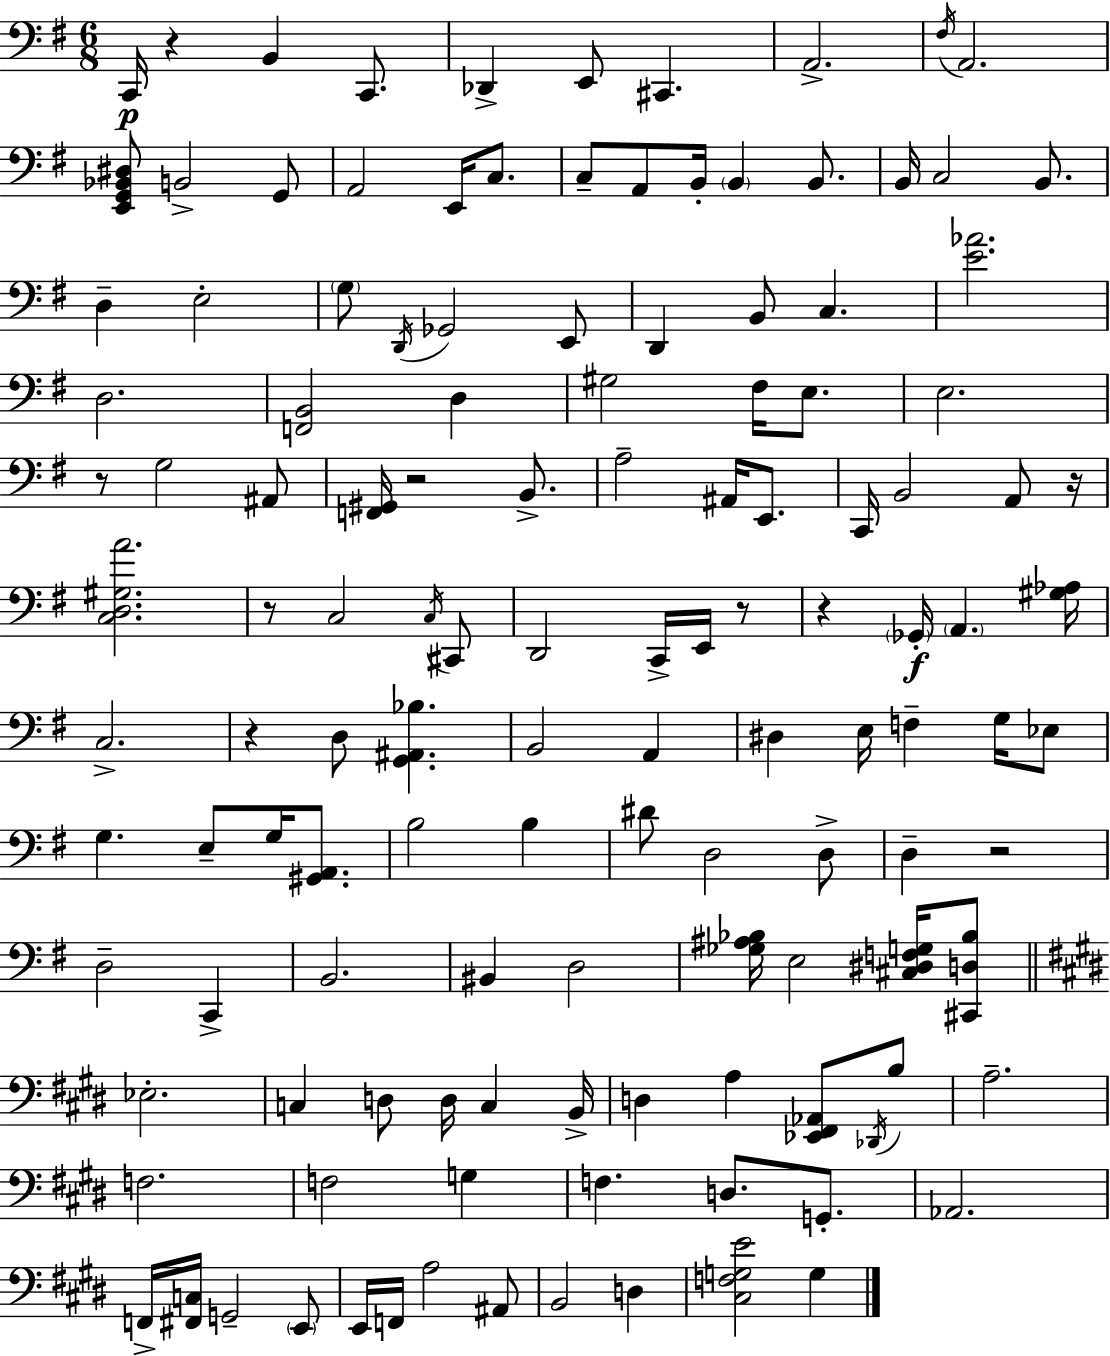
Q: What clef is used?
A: bass